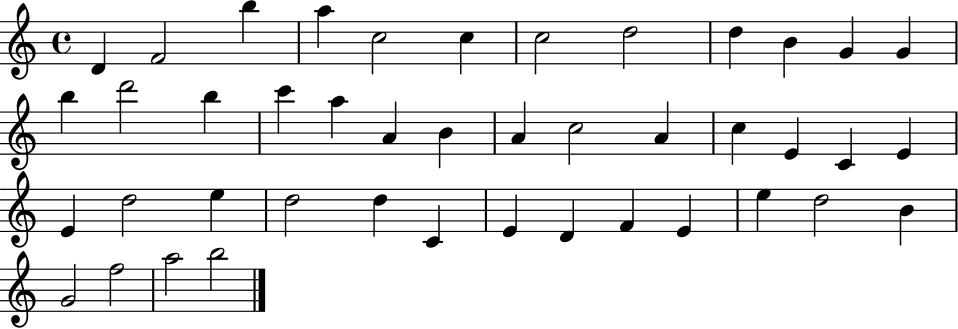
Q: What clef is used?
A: treble